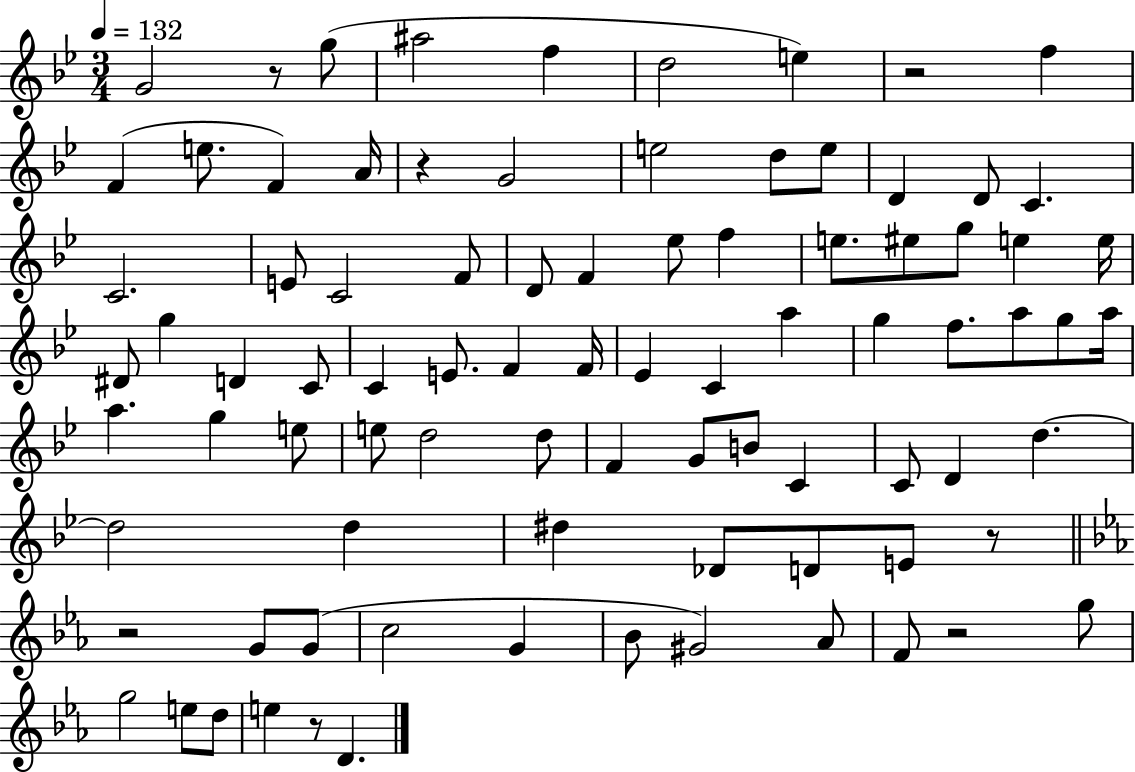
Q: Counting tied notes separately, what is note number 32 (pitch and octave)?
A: D#4